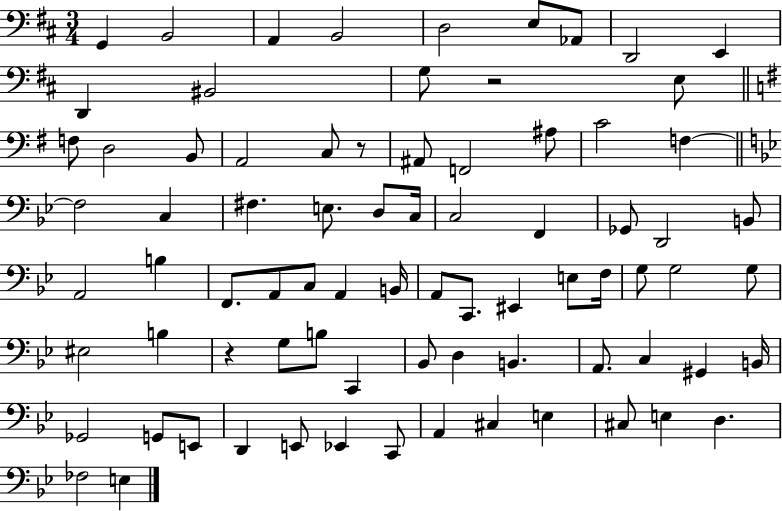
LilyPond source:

{
  \clef bass
  \numericTimeSignature
  \time 3/4
  \key d \major
  g,4 b,2 | a,4 b,2 | d2 e8 aes,8 | d,2 e,4 | \break d,4 bis,2 | g8 r2 e8 | \bar "||" \break \key g \major f8 d2 b,8 | a,2 c8 r8 | ais,8 f,2 ais8 | c'2 f4~ | \break \bar "||" \break \key bes \major f2 c4 | fis4. e8. d8 c16 | c2 f,4 | ges,8 d,2 b,8 | \break a,2 b4 | f,8. a,8 c8 a,4 b,16 | a,8 c,8. eis,4 e8 f16 | g8 g2 g8 | \break eis2 b4 | r4 g8 b8 c,4 | bes,8 d4 b,4. | a,8. c4 gis,4 b,16 | \break ges,2 g,8 e,8 | d,4 e,8 ees,4 c,8 | a,4 cis4 e4 | cis8 e4 d4. | \break fes2 e4 | \bar "|."
}